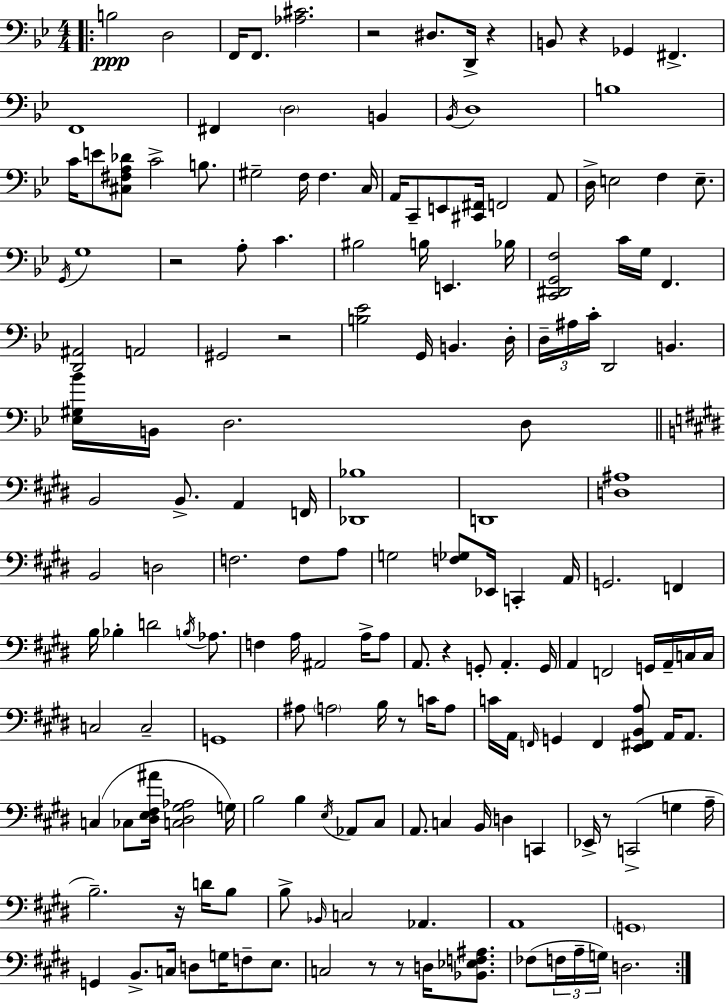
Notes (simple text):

B3/h D3/h F2/s F2/e. [Ab3,C#4]/h. R/h D#3/e. D2/s R/q B2/e R/q Gb2/q F#2/q. F2/w F#2/q D3/h B2/q {Bb2/s} D3/w B3/w C4/s E4/e [C#3,F#3,A3,Db4]/e C4/h B3/e. G#3/h F3/s F3/q. C3/s A2/s C2/e E2/e [C#2,F#2]/s F2/h A2/e D3/s E3/h F3/q E3/e. {G2/s} G3/w R/h A3/e C4/q. B#3/h B3/s E2/q. Bb3/s [C2,D#2,G2,F3]/h C4/s G3/s F2/q. [D2,A#2]/h A2/h G#2/h R/h [B3,Eb4]/h G2/s B2/q. D3/s 3(D3/s A#3/s C4/s) D2/h B2/q. [Eb3,G#3,Bb4]/s B2/s D3/h. D3/e B2/h B2/e. A2/q F2/s [Db2,Bb3]/w D2/w [D3,A#3]/w B2/h D3/h F3/h. F3/e A3/e G3/h [F3,Gb3]/e Eb2/s C2/q A2/s G2/h. F2/q B3/s Bb3/q D4/h {B3/s} Ab3/e. F3/q A3/s A#2/h A3/s A3/e A2/e. R/q G2/e A2/q. G2/s A2/q F2/h G2/s A2/s C3/s C3/s C3/h C3/h G2/w A#3/e A3/h B3/s R/e C4/s A3/e C4/s A2/s {F2/s} G2/q F2/q [E2,F#2,B2,A3]/e A2/s A2/e. C3/q Cb3/e [D#3,E3,F#3,A#4]/s [C3,D#3,G#3,Ab3]/h G3/s B3/h B3/q {E3/s} Ab2/e C#3/e A2/e. C3/q B2/s D3/q C2/q Eb2/s R/e C2/h G3/q A3/s B3/h. R/s D4/s B3/e B3/e {Bb2/s} C3/h Ab2/q. A2/w G2/w G2/q B2/e. C3/s D3/e G3/s F3/e E3/e. C3/h R/e R/e D3/s [Bb2,Eb3,F3,A#3]/e. Fb3/e 3(F3/s A3/s G3/s) D3/h.